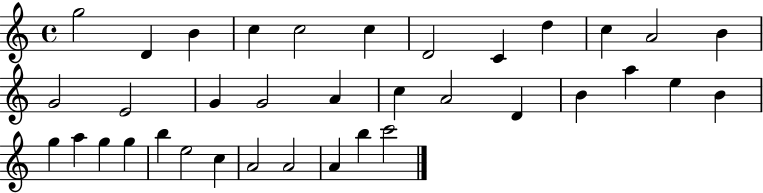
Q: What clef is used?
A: treble